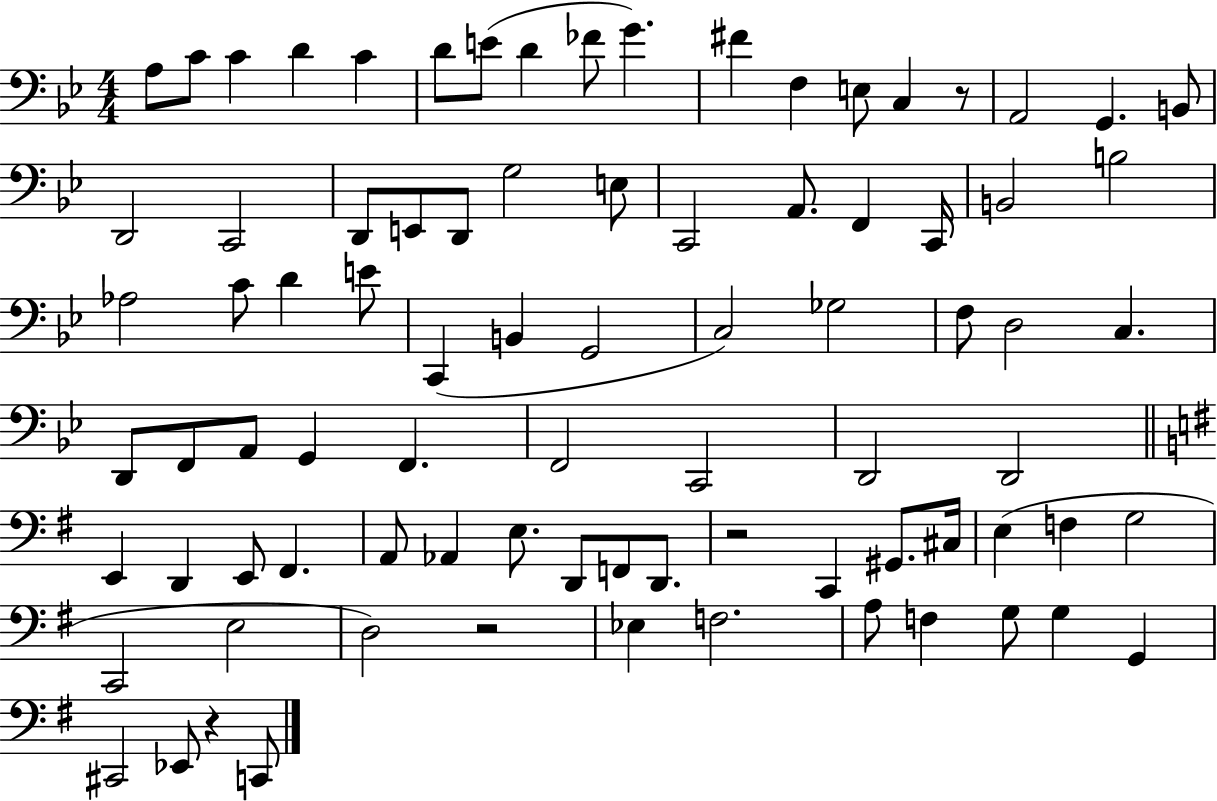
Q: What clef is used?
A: bass